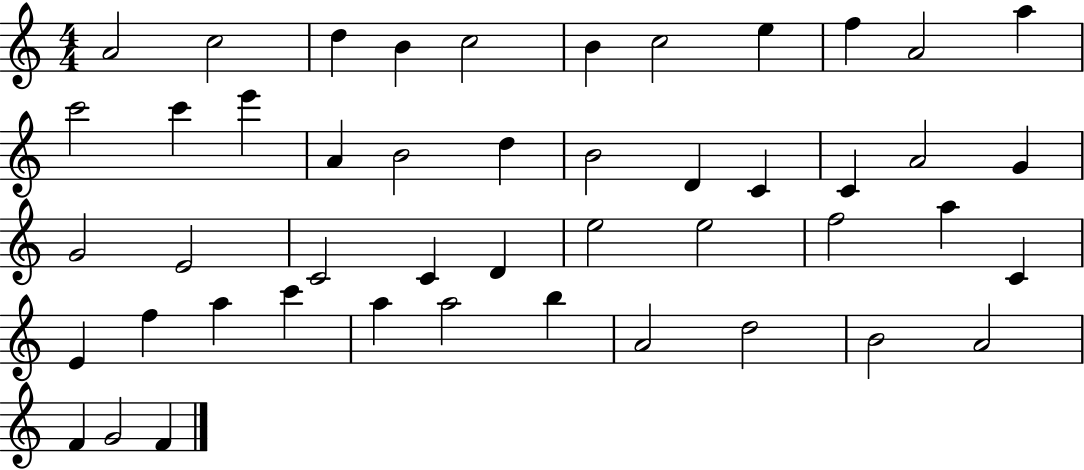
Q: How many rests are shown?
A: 0